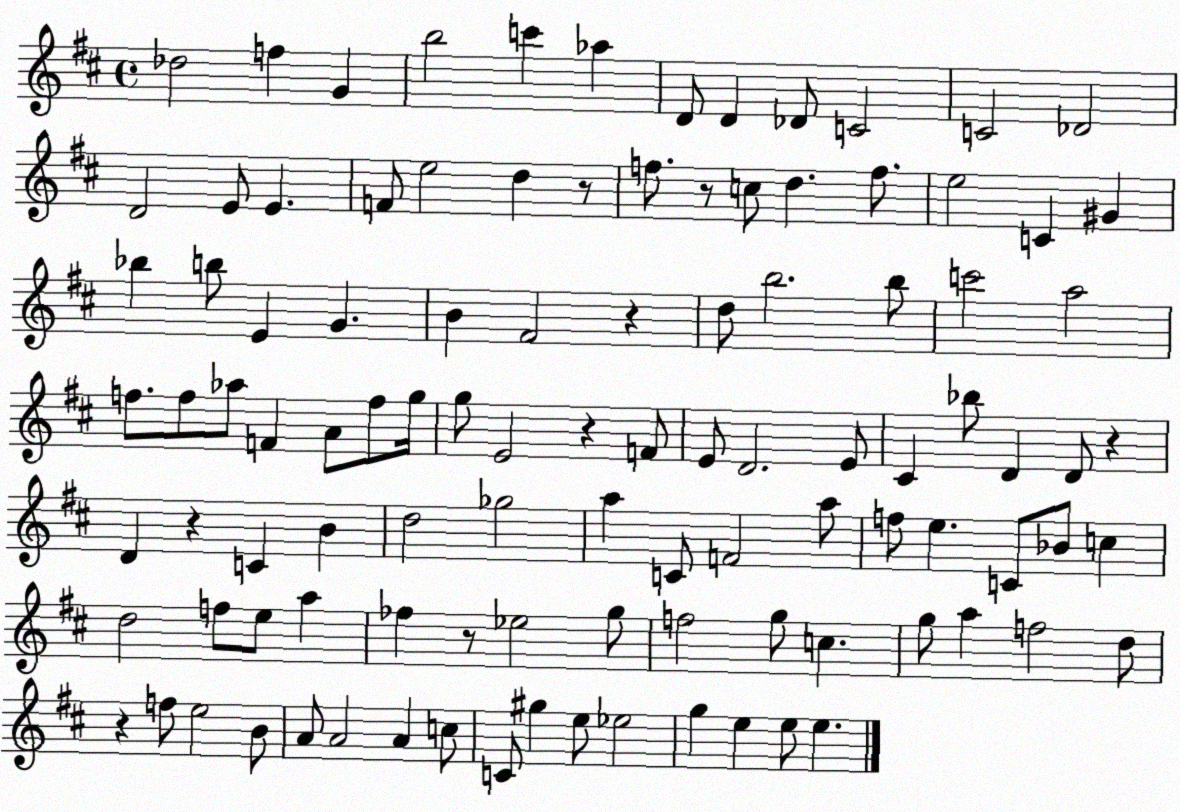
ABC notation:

X:1
T:
M:C
L:1/8
K:D
_d4 =f2 G2 | b4 =c'2 _a2 | D D2 _D =C4 | =C4 _D4 |
D4 E E3 | =F e4 d2 z | =f3/2 z =c d3 =f3/2 | e4 =C2 ^G2 |
_b2 =b E2 G3 | B2 F4 z2 | d b6 b | =c'4 a4 |
=f3/2 =f _a =F2 =A =f g/2 | g E4 z2 =F | E D6 E | C2 _b D2 D z2 |
D2 z2 =C2 B2 | d4 _g4 | a2 =C =F4 a | =f e3 =C _B =c2 |
d4 =f e a2 | _f2 z _e4 g | =f4 g =c3 | g a2 =f4 d |
z2 =f e4 B | A A4 A2 =c | =C ^g2 e _e4 | g2 e2 e e3 |]